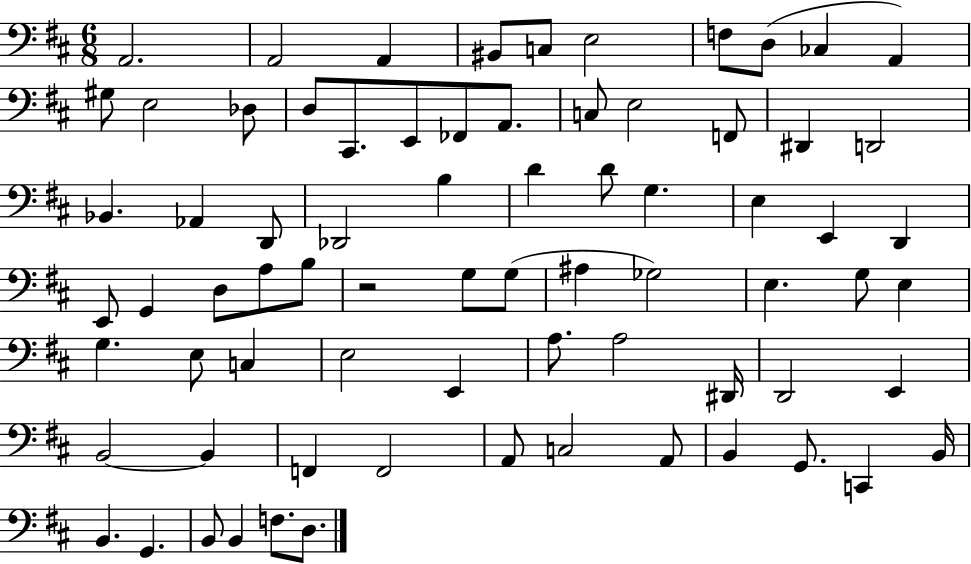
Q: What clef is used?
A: bass